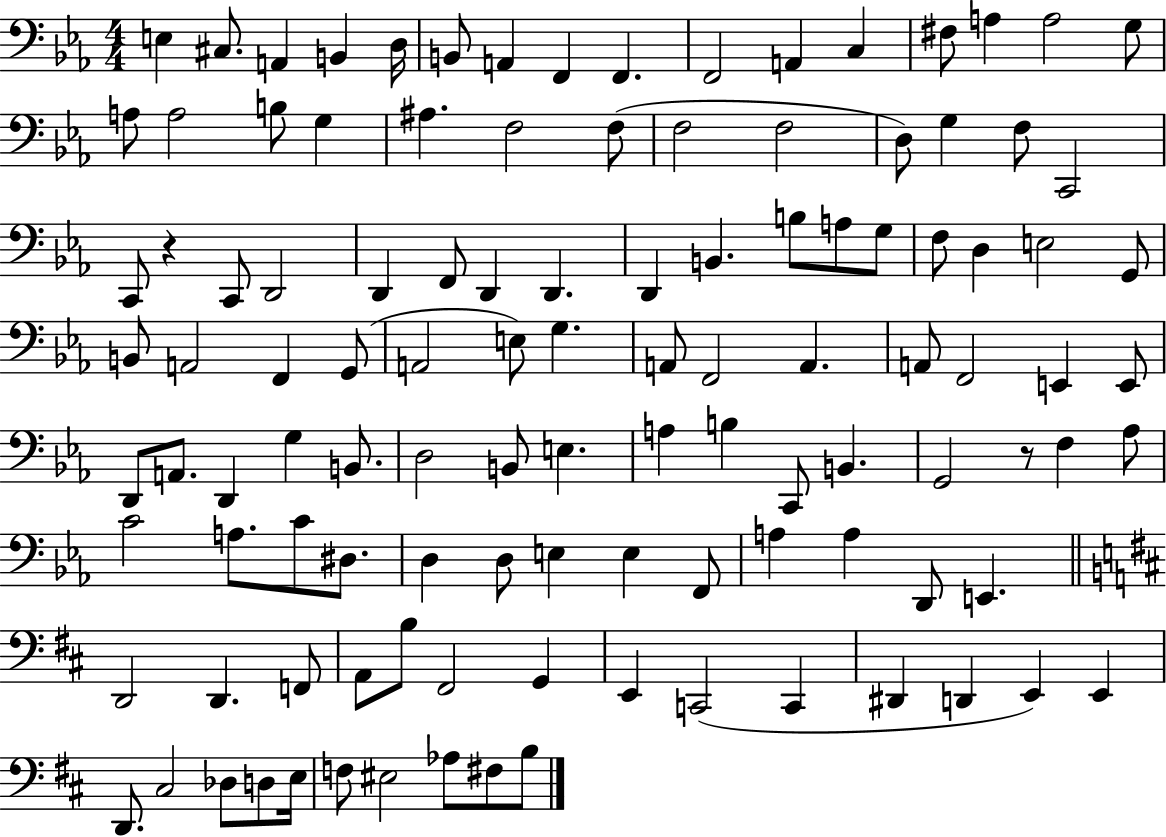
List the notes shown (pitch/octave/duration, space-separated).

E3/q C#3/e. A2/q B2/q D3/s B2/e A2/q F2/q F2/q. F2/h A2/q C3/q F#3/e A3/q A3/h G3/e A3/e A3/h B3/e G3/q A#3/q. F3/h F3/e F3/h F3/h D3/e G3/q F3/e C2/h C2/e R/q C2/e D2/h D2/q F2/e D2/q D2/q. D2/q B2/q. B3/e A3/e G3/e F3/e D3/q E3/h G2/e B2/e A2/h F2/q G2/e A2/h E3/e G3/q. A2/e F2/h A2/q. A2/e F2/h E2/q E2/e D2/e A2/e. D2/q G3/q B2/e. D3/h B2/e E3/q. A3/q B3/q C2/e B2/q. G2/h R/e F3/q Ab3/e C4/h A3/e. C4/e D#3/e. D3/q D3/e E3/q E3/q F2/e A3/q A3/q D2/e E2/q. D2/h D2/q. F2/e A2/e B3/e F#2/h G2/q E2/q C2/h C2/q D#2/q D2/q E2/q E2/q D2/e. C#3/h Db3/e D3/e E3/s F3/e E#3/h Ab3/e F#3/e B3/e